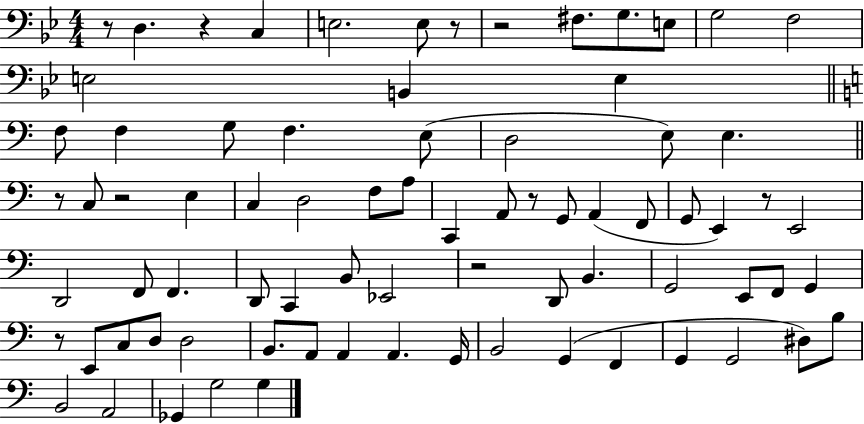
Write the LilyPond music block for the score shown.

{
  \clef bass
  \numericTimeSignature
  \time 4/4
  \key bes \major
  r8 d4. r4 c4 | e2. e8 r8 | r2 fis8. g8. e8 | g2 f2 | \break e2 b,4 e4 | \bar "||" \break \key c \major f8 f4 g8 f4. e8( | d2 e8) e4. | \bar "||" \break \key a \minor r8 c8 r2 e4 | c4 d2 f8 a8 | c,4 a,8 r8 g,8 a,4( f,8 | g,8 e,4) r8 e,2 | \break d,2 f,8 f,4. | d,8 c,4 b,8 ees,2 | r2 d,8 b,4. | g,2 e,8 f,8 g,4 | \break r8 e,8 c8 d8 d2 | b,8. a,8 a,4 a,4. g,16 | b,2 g,4( f,4 | g,4 g,2 dis8) b8 | \break b,2 a,2 | ges,4 g2 g4 | \bar "|."
}